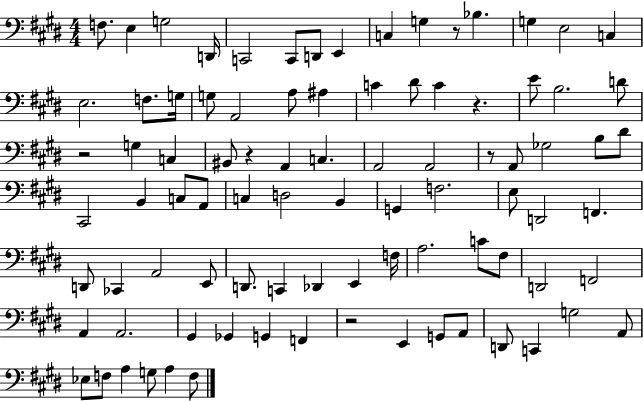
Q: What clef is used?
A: bass